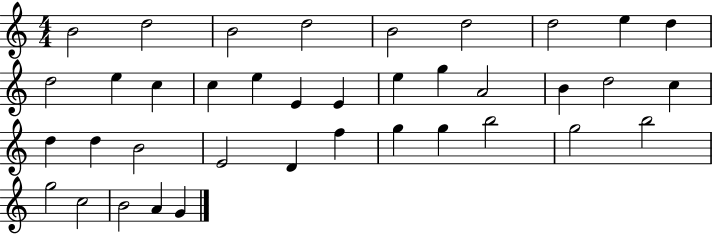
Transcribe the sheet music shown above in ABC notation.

X:1
T:
M:4/4
L:1/8
K:C
B4 d4 | B4 d4 | B4 d4 | d4 e2 d2 |
d4 e2 c2 | c2 e2 E2 E2 | e2 g2 A4 | B2 d4 c2 |
d2 d2 B4 | E4 D2 f2 | g2 g2 b4 | g4 b4 |
g4 c4 | B4 A2 G2 |]